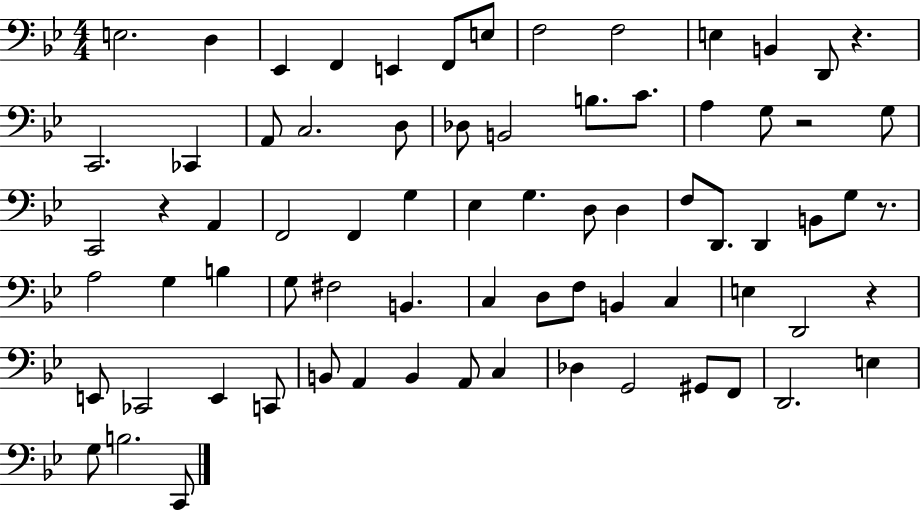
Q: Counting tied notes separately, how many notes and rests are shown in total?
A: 74